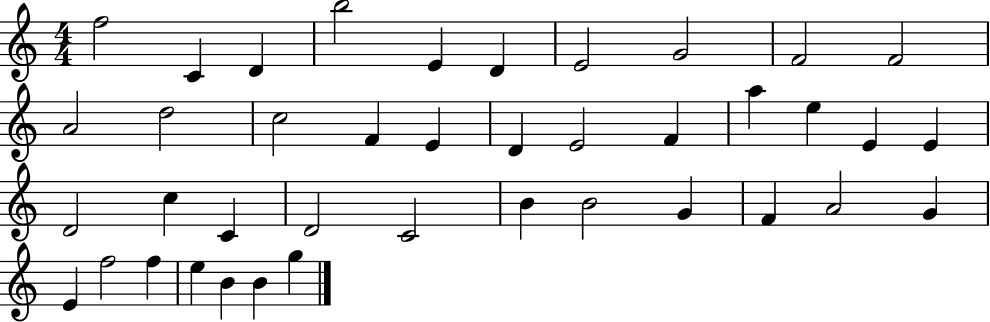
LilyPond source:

{
  \clef treble
  \numericTimeSignature
  \time 4/4
  \key c \major
  f''2 c'4 d'4 | b''2 e'4 d'4 | e'2 g'2 | f'2 f'2 | \break a'2 d''2 | c''2 f'4 e'4 | d'4 e'2 f'4 | a''4 e''4 e'4 e'4 | \break d'2 c''4 c'4 | d'2 c'2 | b'4 b'2 g'4 | f'4 a'2 g'4 | \break e'4 f''2 f''4 | e''4 b'4 b'4 g''4 | \bar "|."
}